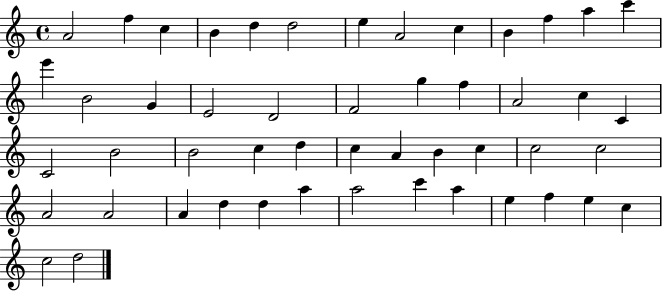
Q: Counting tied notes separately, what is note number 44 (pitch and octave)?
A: A5